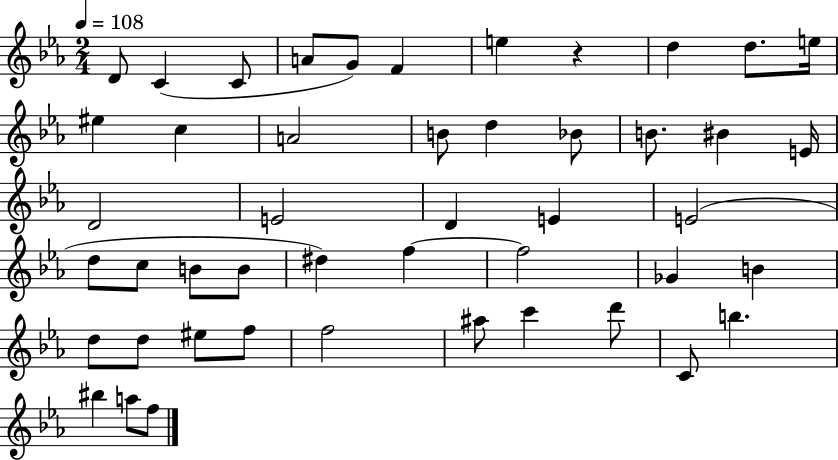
X:1
T:
M:2/4
L:1/8
Q:1/4=108
K:Eb
D (C2 C | =A G) F2 | =e2 z2 | d2 d3/2 =e/2 |
^e2 c2 | =A4 | =B d2 _B | =B3/2 ^B2 =E/2 |
D4 | =E4 | D2 =E2 | (=E4 |
d c =B =B | ^d2) f2- | f4 | _G2 =B2 |
d d ^e f | f4 | ^a c'2 d' | C =b3 |
^b2 =a f |]